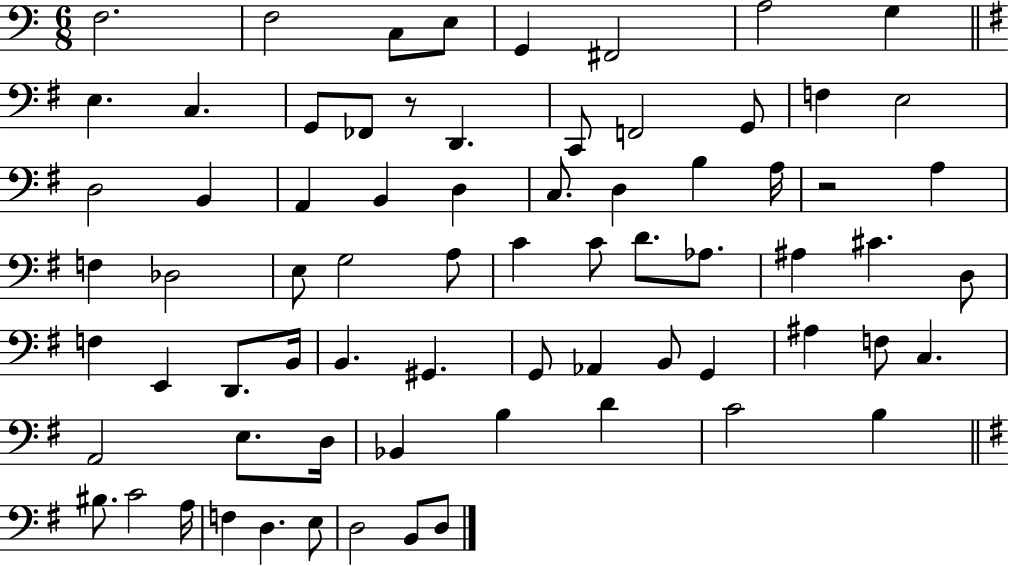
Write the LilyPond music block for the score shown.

{
  \clef bass
  \numericTimeSignature
  \time 6/8
  \key c \major
  f2. | f2 c8 e8 | g,4 fis,2 | a2 g4 | \break \bar "||" \break \key g \major e4. c4. | g,8 fes,8 r8 d,4. | c,8 f,2 g,8 | f4 e2 | \break d2 b,4 | a,4 b,4 d4 | c8. d4 b4 a16 | r2 a4 | \break f4 des2 | e8 g2 a8 | c'4 c'8 d'8. aes8. | ais4 cis'4. d8 | \break f4 e,4 d,8. b,16 | b,4. gis,4. | g,8 aes,4 b,8 g,4 | ais4 f8 c4. | \break a,2 e8. d16 | bes,4 b4 d'4 | c'2 b4 | \bar "||" \break \key e \minor bis8. c'2 a16 | f4 d4. e8 | d2 b,8 d8 | \bar "|."
}